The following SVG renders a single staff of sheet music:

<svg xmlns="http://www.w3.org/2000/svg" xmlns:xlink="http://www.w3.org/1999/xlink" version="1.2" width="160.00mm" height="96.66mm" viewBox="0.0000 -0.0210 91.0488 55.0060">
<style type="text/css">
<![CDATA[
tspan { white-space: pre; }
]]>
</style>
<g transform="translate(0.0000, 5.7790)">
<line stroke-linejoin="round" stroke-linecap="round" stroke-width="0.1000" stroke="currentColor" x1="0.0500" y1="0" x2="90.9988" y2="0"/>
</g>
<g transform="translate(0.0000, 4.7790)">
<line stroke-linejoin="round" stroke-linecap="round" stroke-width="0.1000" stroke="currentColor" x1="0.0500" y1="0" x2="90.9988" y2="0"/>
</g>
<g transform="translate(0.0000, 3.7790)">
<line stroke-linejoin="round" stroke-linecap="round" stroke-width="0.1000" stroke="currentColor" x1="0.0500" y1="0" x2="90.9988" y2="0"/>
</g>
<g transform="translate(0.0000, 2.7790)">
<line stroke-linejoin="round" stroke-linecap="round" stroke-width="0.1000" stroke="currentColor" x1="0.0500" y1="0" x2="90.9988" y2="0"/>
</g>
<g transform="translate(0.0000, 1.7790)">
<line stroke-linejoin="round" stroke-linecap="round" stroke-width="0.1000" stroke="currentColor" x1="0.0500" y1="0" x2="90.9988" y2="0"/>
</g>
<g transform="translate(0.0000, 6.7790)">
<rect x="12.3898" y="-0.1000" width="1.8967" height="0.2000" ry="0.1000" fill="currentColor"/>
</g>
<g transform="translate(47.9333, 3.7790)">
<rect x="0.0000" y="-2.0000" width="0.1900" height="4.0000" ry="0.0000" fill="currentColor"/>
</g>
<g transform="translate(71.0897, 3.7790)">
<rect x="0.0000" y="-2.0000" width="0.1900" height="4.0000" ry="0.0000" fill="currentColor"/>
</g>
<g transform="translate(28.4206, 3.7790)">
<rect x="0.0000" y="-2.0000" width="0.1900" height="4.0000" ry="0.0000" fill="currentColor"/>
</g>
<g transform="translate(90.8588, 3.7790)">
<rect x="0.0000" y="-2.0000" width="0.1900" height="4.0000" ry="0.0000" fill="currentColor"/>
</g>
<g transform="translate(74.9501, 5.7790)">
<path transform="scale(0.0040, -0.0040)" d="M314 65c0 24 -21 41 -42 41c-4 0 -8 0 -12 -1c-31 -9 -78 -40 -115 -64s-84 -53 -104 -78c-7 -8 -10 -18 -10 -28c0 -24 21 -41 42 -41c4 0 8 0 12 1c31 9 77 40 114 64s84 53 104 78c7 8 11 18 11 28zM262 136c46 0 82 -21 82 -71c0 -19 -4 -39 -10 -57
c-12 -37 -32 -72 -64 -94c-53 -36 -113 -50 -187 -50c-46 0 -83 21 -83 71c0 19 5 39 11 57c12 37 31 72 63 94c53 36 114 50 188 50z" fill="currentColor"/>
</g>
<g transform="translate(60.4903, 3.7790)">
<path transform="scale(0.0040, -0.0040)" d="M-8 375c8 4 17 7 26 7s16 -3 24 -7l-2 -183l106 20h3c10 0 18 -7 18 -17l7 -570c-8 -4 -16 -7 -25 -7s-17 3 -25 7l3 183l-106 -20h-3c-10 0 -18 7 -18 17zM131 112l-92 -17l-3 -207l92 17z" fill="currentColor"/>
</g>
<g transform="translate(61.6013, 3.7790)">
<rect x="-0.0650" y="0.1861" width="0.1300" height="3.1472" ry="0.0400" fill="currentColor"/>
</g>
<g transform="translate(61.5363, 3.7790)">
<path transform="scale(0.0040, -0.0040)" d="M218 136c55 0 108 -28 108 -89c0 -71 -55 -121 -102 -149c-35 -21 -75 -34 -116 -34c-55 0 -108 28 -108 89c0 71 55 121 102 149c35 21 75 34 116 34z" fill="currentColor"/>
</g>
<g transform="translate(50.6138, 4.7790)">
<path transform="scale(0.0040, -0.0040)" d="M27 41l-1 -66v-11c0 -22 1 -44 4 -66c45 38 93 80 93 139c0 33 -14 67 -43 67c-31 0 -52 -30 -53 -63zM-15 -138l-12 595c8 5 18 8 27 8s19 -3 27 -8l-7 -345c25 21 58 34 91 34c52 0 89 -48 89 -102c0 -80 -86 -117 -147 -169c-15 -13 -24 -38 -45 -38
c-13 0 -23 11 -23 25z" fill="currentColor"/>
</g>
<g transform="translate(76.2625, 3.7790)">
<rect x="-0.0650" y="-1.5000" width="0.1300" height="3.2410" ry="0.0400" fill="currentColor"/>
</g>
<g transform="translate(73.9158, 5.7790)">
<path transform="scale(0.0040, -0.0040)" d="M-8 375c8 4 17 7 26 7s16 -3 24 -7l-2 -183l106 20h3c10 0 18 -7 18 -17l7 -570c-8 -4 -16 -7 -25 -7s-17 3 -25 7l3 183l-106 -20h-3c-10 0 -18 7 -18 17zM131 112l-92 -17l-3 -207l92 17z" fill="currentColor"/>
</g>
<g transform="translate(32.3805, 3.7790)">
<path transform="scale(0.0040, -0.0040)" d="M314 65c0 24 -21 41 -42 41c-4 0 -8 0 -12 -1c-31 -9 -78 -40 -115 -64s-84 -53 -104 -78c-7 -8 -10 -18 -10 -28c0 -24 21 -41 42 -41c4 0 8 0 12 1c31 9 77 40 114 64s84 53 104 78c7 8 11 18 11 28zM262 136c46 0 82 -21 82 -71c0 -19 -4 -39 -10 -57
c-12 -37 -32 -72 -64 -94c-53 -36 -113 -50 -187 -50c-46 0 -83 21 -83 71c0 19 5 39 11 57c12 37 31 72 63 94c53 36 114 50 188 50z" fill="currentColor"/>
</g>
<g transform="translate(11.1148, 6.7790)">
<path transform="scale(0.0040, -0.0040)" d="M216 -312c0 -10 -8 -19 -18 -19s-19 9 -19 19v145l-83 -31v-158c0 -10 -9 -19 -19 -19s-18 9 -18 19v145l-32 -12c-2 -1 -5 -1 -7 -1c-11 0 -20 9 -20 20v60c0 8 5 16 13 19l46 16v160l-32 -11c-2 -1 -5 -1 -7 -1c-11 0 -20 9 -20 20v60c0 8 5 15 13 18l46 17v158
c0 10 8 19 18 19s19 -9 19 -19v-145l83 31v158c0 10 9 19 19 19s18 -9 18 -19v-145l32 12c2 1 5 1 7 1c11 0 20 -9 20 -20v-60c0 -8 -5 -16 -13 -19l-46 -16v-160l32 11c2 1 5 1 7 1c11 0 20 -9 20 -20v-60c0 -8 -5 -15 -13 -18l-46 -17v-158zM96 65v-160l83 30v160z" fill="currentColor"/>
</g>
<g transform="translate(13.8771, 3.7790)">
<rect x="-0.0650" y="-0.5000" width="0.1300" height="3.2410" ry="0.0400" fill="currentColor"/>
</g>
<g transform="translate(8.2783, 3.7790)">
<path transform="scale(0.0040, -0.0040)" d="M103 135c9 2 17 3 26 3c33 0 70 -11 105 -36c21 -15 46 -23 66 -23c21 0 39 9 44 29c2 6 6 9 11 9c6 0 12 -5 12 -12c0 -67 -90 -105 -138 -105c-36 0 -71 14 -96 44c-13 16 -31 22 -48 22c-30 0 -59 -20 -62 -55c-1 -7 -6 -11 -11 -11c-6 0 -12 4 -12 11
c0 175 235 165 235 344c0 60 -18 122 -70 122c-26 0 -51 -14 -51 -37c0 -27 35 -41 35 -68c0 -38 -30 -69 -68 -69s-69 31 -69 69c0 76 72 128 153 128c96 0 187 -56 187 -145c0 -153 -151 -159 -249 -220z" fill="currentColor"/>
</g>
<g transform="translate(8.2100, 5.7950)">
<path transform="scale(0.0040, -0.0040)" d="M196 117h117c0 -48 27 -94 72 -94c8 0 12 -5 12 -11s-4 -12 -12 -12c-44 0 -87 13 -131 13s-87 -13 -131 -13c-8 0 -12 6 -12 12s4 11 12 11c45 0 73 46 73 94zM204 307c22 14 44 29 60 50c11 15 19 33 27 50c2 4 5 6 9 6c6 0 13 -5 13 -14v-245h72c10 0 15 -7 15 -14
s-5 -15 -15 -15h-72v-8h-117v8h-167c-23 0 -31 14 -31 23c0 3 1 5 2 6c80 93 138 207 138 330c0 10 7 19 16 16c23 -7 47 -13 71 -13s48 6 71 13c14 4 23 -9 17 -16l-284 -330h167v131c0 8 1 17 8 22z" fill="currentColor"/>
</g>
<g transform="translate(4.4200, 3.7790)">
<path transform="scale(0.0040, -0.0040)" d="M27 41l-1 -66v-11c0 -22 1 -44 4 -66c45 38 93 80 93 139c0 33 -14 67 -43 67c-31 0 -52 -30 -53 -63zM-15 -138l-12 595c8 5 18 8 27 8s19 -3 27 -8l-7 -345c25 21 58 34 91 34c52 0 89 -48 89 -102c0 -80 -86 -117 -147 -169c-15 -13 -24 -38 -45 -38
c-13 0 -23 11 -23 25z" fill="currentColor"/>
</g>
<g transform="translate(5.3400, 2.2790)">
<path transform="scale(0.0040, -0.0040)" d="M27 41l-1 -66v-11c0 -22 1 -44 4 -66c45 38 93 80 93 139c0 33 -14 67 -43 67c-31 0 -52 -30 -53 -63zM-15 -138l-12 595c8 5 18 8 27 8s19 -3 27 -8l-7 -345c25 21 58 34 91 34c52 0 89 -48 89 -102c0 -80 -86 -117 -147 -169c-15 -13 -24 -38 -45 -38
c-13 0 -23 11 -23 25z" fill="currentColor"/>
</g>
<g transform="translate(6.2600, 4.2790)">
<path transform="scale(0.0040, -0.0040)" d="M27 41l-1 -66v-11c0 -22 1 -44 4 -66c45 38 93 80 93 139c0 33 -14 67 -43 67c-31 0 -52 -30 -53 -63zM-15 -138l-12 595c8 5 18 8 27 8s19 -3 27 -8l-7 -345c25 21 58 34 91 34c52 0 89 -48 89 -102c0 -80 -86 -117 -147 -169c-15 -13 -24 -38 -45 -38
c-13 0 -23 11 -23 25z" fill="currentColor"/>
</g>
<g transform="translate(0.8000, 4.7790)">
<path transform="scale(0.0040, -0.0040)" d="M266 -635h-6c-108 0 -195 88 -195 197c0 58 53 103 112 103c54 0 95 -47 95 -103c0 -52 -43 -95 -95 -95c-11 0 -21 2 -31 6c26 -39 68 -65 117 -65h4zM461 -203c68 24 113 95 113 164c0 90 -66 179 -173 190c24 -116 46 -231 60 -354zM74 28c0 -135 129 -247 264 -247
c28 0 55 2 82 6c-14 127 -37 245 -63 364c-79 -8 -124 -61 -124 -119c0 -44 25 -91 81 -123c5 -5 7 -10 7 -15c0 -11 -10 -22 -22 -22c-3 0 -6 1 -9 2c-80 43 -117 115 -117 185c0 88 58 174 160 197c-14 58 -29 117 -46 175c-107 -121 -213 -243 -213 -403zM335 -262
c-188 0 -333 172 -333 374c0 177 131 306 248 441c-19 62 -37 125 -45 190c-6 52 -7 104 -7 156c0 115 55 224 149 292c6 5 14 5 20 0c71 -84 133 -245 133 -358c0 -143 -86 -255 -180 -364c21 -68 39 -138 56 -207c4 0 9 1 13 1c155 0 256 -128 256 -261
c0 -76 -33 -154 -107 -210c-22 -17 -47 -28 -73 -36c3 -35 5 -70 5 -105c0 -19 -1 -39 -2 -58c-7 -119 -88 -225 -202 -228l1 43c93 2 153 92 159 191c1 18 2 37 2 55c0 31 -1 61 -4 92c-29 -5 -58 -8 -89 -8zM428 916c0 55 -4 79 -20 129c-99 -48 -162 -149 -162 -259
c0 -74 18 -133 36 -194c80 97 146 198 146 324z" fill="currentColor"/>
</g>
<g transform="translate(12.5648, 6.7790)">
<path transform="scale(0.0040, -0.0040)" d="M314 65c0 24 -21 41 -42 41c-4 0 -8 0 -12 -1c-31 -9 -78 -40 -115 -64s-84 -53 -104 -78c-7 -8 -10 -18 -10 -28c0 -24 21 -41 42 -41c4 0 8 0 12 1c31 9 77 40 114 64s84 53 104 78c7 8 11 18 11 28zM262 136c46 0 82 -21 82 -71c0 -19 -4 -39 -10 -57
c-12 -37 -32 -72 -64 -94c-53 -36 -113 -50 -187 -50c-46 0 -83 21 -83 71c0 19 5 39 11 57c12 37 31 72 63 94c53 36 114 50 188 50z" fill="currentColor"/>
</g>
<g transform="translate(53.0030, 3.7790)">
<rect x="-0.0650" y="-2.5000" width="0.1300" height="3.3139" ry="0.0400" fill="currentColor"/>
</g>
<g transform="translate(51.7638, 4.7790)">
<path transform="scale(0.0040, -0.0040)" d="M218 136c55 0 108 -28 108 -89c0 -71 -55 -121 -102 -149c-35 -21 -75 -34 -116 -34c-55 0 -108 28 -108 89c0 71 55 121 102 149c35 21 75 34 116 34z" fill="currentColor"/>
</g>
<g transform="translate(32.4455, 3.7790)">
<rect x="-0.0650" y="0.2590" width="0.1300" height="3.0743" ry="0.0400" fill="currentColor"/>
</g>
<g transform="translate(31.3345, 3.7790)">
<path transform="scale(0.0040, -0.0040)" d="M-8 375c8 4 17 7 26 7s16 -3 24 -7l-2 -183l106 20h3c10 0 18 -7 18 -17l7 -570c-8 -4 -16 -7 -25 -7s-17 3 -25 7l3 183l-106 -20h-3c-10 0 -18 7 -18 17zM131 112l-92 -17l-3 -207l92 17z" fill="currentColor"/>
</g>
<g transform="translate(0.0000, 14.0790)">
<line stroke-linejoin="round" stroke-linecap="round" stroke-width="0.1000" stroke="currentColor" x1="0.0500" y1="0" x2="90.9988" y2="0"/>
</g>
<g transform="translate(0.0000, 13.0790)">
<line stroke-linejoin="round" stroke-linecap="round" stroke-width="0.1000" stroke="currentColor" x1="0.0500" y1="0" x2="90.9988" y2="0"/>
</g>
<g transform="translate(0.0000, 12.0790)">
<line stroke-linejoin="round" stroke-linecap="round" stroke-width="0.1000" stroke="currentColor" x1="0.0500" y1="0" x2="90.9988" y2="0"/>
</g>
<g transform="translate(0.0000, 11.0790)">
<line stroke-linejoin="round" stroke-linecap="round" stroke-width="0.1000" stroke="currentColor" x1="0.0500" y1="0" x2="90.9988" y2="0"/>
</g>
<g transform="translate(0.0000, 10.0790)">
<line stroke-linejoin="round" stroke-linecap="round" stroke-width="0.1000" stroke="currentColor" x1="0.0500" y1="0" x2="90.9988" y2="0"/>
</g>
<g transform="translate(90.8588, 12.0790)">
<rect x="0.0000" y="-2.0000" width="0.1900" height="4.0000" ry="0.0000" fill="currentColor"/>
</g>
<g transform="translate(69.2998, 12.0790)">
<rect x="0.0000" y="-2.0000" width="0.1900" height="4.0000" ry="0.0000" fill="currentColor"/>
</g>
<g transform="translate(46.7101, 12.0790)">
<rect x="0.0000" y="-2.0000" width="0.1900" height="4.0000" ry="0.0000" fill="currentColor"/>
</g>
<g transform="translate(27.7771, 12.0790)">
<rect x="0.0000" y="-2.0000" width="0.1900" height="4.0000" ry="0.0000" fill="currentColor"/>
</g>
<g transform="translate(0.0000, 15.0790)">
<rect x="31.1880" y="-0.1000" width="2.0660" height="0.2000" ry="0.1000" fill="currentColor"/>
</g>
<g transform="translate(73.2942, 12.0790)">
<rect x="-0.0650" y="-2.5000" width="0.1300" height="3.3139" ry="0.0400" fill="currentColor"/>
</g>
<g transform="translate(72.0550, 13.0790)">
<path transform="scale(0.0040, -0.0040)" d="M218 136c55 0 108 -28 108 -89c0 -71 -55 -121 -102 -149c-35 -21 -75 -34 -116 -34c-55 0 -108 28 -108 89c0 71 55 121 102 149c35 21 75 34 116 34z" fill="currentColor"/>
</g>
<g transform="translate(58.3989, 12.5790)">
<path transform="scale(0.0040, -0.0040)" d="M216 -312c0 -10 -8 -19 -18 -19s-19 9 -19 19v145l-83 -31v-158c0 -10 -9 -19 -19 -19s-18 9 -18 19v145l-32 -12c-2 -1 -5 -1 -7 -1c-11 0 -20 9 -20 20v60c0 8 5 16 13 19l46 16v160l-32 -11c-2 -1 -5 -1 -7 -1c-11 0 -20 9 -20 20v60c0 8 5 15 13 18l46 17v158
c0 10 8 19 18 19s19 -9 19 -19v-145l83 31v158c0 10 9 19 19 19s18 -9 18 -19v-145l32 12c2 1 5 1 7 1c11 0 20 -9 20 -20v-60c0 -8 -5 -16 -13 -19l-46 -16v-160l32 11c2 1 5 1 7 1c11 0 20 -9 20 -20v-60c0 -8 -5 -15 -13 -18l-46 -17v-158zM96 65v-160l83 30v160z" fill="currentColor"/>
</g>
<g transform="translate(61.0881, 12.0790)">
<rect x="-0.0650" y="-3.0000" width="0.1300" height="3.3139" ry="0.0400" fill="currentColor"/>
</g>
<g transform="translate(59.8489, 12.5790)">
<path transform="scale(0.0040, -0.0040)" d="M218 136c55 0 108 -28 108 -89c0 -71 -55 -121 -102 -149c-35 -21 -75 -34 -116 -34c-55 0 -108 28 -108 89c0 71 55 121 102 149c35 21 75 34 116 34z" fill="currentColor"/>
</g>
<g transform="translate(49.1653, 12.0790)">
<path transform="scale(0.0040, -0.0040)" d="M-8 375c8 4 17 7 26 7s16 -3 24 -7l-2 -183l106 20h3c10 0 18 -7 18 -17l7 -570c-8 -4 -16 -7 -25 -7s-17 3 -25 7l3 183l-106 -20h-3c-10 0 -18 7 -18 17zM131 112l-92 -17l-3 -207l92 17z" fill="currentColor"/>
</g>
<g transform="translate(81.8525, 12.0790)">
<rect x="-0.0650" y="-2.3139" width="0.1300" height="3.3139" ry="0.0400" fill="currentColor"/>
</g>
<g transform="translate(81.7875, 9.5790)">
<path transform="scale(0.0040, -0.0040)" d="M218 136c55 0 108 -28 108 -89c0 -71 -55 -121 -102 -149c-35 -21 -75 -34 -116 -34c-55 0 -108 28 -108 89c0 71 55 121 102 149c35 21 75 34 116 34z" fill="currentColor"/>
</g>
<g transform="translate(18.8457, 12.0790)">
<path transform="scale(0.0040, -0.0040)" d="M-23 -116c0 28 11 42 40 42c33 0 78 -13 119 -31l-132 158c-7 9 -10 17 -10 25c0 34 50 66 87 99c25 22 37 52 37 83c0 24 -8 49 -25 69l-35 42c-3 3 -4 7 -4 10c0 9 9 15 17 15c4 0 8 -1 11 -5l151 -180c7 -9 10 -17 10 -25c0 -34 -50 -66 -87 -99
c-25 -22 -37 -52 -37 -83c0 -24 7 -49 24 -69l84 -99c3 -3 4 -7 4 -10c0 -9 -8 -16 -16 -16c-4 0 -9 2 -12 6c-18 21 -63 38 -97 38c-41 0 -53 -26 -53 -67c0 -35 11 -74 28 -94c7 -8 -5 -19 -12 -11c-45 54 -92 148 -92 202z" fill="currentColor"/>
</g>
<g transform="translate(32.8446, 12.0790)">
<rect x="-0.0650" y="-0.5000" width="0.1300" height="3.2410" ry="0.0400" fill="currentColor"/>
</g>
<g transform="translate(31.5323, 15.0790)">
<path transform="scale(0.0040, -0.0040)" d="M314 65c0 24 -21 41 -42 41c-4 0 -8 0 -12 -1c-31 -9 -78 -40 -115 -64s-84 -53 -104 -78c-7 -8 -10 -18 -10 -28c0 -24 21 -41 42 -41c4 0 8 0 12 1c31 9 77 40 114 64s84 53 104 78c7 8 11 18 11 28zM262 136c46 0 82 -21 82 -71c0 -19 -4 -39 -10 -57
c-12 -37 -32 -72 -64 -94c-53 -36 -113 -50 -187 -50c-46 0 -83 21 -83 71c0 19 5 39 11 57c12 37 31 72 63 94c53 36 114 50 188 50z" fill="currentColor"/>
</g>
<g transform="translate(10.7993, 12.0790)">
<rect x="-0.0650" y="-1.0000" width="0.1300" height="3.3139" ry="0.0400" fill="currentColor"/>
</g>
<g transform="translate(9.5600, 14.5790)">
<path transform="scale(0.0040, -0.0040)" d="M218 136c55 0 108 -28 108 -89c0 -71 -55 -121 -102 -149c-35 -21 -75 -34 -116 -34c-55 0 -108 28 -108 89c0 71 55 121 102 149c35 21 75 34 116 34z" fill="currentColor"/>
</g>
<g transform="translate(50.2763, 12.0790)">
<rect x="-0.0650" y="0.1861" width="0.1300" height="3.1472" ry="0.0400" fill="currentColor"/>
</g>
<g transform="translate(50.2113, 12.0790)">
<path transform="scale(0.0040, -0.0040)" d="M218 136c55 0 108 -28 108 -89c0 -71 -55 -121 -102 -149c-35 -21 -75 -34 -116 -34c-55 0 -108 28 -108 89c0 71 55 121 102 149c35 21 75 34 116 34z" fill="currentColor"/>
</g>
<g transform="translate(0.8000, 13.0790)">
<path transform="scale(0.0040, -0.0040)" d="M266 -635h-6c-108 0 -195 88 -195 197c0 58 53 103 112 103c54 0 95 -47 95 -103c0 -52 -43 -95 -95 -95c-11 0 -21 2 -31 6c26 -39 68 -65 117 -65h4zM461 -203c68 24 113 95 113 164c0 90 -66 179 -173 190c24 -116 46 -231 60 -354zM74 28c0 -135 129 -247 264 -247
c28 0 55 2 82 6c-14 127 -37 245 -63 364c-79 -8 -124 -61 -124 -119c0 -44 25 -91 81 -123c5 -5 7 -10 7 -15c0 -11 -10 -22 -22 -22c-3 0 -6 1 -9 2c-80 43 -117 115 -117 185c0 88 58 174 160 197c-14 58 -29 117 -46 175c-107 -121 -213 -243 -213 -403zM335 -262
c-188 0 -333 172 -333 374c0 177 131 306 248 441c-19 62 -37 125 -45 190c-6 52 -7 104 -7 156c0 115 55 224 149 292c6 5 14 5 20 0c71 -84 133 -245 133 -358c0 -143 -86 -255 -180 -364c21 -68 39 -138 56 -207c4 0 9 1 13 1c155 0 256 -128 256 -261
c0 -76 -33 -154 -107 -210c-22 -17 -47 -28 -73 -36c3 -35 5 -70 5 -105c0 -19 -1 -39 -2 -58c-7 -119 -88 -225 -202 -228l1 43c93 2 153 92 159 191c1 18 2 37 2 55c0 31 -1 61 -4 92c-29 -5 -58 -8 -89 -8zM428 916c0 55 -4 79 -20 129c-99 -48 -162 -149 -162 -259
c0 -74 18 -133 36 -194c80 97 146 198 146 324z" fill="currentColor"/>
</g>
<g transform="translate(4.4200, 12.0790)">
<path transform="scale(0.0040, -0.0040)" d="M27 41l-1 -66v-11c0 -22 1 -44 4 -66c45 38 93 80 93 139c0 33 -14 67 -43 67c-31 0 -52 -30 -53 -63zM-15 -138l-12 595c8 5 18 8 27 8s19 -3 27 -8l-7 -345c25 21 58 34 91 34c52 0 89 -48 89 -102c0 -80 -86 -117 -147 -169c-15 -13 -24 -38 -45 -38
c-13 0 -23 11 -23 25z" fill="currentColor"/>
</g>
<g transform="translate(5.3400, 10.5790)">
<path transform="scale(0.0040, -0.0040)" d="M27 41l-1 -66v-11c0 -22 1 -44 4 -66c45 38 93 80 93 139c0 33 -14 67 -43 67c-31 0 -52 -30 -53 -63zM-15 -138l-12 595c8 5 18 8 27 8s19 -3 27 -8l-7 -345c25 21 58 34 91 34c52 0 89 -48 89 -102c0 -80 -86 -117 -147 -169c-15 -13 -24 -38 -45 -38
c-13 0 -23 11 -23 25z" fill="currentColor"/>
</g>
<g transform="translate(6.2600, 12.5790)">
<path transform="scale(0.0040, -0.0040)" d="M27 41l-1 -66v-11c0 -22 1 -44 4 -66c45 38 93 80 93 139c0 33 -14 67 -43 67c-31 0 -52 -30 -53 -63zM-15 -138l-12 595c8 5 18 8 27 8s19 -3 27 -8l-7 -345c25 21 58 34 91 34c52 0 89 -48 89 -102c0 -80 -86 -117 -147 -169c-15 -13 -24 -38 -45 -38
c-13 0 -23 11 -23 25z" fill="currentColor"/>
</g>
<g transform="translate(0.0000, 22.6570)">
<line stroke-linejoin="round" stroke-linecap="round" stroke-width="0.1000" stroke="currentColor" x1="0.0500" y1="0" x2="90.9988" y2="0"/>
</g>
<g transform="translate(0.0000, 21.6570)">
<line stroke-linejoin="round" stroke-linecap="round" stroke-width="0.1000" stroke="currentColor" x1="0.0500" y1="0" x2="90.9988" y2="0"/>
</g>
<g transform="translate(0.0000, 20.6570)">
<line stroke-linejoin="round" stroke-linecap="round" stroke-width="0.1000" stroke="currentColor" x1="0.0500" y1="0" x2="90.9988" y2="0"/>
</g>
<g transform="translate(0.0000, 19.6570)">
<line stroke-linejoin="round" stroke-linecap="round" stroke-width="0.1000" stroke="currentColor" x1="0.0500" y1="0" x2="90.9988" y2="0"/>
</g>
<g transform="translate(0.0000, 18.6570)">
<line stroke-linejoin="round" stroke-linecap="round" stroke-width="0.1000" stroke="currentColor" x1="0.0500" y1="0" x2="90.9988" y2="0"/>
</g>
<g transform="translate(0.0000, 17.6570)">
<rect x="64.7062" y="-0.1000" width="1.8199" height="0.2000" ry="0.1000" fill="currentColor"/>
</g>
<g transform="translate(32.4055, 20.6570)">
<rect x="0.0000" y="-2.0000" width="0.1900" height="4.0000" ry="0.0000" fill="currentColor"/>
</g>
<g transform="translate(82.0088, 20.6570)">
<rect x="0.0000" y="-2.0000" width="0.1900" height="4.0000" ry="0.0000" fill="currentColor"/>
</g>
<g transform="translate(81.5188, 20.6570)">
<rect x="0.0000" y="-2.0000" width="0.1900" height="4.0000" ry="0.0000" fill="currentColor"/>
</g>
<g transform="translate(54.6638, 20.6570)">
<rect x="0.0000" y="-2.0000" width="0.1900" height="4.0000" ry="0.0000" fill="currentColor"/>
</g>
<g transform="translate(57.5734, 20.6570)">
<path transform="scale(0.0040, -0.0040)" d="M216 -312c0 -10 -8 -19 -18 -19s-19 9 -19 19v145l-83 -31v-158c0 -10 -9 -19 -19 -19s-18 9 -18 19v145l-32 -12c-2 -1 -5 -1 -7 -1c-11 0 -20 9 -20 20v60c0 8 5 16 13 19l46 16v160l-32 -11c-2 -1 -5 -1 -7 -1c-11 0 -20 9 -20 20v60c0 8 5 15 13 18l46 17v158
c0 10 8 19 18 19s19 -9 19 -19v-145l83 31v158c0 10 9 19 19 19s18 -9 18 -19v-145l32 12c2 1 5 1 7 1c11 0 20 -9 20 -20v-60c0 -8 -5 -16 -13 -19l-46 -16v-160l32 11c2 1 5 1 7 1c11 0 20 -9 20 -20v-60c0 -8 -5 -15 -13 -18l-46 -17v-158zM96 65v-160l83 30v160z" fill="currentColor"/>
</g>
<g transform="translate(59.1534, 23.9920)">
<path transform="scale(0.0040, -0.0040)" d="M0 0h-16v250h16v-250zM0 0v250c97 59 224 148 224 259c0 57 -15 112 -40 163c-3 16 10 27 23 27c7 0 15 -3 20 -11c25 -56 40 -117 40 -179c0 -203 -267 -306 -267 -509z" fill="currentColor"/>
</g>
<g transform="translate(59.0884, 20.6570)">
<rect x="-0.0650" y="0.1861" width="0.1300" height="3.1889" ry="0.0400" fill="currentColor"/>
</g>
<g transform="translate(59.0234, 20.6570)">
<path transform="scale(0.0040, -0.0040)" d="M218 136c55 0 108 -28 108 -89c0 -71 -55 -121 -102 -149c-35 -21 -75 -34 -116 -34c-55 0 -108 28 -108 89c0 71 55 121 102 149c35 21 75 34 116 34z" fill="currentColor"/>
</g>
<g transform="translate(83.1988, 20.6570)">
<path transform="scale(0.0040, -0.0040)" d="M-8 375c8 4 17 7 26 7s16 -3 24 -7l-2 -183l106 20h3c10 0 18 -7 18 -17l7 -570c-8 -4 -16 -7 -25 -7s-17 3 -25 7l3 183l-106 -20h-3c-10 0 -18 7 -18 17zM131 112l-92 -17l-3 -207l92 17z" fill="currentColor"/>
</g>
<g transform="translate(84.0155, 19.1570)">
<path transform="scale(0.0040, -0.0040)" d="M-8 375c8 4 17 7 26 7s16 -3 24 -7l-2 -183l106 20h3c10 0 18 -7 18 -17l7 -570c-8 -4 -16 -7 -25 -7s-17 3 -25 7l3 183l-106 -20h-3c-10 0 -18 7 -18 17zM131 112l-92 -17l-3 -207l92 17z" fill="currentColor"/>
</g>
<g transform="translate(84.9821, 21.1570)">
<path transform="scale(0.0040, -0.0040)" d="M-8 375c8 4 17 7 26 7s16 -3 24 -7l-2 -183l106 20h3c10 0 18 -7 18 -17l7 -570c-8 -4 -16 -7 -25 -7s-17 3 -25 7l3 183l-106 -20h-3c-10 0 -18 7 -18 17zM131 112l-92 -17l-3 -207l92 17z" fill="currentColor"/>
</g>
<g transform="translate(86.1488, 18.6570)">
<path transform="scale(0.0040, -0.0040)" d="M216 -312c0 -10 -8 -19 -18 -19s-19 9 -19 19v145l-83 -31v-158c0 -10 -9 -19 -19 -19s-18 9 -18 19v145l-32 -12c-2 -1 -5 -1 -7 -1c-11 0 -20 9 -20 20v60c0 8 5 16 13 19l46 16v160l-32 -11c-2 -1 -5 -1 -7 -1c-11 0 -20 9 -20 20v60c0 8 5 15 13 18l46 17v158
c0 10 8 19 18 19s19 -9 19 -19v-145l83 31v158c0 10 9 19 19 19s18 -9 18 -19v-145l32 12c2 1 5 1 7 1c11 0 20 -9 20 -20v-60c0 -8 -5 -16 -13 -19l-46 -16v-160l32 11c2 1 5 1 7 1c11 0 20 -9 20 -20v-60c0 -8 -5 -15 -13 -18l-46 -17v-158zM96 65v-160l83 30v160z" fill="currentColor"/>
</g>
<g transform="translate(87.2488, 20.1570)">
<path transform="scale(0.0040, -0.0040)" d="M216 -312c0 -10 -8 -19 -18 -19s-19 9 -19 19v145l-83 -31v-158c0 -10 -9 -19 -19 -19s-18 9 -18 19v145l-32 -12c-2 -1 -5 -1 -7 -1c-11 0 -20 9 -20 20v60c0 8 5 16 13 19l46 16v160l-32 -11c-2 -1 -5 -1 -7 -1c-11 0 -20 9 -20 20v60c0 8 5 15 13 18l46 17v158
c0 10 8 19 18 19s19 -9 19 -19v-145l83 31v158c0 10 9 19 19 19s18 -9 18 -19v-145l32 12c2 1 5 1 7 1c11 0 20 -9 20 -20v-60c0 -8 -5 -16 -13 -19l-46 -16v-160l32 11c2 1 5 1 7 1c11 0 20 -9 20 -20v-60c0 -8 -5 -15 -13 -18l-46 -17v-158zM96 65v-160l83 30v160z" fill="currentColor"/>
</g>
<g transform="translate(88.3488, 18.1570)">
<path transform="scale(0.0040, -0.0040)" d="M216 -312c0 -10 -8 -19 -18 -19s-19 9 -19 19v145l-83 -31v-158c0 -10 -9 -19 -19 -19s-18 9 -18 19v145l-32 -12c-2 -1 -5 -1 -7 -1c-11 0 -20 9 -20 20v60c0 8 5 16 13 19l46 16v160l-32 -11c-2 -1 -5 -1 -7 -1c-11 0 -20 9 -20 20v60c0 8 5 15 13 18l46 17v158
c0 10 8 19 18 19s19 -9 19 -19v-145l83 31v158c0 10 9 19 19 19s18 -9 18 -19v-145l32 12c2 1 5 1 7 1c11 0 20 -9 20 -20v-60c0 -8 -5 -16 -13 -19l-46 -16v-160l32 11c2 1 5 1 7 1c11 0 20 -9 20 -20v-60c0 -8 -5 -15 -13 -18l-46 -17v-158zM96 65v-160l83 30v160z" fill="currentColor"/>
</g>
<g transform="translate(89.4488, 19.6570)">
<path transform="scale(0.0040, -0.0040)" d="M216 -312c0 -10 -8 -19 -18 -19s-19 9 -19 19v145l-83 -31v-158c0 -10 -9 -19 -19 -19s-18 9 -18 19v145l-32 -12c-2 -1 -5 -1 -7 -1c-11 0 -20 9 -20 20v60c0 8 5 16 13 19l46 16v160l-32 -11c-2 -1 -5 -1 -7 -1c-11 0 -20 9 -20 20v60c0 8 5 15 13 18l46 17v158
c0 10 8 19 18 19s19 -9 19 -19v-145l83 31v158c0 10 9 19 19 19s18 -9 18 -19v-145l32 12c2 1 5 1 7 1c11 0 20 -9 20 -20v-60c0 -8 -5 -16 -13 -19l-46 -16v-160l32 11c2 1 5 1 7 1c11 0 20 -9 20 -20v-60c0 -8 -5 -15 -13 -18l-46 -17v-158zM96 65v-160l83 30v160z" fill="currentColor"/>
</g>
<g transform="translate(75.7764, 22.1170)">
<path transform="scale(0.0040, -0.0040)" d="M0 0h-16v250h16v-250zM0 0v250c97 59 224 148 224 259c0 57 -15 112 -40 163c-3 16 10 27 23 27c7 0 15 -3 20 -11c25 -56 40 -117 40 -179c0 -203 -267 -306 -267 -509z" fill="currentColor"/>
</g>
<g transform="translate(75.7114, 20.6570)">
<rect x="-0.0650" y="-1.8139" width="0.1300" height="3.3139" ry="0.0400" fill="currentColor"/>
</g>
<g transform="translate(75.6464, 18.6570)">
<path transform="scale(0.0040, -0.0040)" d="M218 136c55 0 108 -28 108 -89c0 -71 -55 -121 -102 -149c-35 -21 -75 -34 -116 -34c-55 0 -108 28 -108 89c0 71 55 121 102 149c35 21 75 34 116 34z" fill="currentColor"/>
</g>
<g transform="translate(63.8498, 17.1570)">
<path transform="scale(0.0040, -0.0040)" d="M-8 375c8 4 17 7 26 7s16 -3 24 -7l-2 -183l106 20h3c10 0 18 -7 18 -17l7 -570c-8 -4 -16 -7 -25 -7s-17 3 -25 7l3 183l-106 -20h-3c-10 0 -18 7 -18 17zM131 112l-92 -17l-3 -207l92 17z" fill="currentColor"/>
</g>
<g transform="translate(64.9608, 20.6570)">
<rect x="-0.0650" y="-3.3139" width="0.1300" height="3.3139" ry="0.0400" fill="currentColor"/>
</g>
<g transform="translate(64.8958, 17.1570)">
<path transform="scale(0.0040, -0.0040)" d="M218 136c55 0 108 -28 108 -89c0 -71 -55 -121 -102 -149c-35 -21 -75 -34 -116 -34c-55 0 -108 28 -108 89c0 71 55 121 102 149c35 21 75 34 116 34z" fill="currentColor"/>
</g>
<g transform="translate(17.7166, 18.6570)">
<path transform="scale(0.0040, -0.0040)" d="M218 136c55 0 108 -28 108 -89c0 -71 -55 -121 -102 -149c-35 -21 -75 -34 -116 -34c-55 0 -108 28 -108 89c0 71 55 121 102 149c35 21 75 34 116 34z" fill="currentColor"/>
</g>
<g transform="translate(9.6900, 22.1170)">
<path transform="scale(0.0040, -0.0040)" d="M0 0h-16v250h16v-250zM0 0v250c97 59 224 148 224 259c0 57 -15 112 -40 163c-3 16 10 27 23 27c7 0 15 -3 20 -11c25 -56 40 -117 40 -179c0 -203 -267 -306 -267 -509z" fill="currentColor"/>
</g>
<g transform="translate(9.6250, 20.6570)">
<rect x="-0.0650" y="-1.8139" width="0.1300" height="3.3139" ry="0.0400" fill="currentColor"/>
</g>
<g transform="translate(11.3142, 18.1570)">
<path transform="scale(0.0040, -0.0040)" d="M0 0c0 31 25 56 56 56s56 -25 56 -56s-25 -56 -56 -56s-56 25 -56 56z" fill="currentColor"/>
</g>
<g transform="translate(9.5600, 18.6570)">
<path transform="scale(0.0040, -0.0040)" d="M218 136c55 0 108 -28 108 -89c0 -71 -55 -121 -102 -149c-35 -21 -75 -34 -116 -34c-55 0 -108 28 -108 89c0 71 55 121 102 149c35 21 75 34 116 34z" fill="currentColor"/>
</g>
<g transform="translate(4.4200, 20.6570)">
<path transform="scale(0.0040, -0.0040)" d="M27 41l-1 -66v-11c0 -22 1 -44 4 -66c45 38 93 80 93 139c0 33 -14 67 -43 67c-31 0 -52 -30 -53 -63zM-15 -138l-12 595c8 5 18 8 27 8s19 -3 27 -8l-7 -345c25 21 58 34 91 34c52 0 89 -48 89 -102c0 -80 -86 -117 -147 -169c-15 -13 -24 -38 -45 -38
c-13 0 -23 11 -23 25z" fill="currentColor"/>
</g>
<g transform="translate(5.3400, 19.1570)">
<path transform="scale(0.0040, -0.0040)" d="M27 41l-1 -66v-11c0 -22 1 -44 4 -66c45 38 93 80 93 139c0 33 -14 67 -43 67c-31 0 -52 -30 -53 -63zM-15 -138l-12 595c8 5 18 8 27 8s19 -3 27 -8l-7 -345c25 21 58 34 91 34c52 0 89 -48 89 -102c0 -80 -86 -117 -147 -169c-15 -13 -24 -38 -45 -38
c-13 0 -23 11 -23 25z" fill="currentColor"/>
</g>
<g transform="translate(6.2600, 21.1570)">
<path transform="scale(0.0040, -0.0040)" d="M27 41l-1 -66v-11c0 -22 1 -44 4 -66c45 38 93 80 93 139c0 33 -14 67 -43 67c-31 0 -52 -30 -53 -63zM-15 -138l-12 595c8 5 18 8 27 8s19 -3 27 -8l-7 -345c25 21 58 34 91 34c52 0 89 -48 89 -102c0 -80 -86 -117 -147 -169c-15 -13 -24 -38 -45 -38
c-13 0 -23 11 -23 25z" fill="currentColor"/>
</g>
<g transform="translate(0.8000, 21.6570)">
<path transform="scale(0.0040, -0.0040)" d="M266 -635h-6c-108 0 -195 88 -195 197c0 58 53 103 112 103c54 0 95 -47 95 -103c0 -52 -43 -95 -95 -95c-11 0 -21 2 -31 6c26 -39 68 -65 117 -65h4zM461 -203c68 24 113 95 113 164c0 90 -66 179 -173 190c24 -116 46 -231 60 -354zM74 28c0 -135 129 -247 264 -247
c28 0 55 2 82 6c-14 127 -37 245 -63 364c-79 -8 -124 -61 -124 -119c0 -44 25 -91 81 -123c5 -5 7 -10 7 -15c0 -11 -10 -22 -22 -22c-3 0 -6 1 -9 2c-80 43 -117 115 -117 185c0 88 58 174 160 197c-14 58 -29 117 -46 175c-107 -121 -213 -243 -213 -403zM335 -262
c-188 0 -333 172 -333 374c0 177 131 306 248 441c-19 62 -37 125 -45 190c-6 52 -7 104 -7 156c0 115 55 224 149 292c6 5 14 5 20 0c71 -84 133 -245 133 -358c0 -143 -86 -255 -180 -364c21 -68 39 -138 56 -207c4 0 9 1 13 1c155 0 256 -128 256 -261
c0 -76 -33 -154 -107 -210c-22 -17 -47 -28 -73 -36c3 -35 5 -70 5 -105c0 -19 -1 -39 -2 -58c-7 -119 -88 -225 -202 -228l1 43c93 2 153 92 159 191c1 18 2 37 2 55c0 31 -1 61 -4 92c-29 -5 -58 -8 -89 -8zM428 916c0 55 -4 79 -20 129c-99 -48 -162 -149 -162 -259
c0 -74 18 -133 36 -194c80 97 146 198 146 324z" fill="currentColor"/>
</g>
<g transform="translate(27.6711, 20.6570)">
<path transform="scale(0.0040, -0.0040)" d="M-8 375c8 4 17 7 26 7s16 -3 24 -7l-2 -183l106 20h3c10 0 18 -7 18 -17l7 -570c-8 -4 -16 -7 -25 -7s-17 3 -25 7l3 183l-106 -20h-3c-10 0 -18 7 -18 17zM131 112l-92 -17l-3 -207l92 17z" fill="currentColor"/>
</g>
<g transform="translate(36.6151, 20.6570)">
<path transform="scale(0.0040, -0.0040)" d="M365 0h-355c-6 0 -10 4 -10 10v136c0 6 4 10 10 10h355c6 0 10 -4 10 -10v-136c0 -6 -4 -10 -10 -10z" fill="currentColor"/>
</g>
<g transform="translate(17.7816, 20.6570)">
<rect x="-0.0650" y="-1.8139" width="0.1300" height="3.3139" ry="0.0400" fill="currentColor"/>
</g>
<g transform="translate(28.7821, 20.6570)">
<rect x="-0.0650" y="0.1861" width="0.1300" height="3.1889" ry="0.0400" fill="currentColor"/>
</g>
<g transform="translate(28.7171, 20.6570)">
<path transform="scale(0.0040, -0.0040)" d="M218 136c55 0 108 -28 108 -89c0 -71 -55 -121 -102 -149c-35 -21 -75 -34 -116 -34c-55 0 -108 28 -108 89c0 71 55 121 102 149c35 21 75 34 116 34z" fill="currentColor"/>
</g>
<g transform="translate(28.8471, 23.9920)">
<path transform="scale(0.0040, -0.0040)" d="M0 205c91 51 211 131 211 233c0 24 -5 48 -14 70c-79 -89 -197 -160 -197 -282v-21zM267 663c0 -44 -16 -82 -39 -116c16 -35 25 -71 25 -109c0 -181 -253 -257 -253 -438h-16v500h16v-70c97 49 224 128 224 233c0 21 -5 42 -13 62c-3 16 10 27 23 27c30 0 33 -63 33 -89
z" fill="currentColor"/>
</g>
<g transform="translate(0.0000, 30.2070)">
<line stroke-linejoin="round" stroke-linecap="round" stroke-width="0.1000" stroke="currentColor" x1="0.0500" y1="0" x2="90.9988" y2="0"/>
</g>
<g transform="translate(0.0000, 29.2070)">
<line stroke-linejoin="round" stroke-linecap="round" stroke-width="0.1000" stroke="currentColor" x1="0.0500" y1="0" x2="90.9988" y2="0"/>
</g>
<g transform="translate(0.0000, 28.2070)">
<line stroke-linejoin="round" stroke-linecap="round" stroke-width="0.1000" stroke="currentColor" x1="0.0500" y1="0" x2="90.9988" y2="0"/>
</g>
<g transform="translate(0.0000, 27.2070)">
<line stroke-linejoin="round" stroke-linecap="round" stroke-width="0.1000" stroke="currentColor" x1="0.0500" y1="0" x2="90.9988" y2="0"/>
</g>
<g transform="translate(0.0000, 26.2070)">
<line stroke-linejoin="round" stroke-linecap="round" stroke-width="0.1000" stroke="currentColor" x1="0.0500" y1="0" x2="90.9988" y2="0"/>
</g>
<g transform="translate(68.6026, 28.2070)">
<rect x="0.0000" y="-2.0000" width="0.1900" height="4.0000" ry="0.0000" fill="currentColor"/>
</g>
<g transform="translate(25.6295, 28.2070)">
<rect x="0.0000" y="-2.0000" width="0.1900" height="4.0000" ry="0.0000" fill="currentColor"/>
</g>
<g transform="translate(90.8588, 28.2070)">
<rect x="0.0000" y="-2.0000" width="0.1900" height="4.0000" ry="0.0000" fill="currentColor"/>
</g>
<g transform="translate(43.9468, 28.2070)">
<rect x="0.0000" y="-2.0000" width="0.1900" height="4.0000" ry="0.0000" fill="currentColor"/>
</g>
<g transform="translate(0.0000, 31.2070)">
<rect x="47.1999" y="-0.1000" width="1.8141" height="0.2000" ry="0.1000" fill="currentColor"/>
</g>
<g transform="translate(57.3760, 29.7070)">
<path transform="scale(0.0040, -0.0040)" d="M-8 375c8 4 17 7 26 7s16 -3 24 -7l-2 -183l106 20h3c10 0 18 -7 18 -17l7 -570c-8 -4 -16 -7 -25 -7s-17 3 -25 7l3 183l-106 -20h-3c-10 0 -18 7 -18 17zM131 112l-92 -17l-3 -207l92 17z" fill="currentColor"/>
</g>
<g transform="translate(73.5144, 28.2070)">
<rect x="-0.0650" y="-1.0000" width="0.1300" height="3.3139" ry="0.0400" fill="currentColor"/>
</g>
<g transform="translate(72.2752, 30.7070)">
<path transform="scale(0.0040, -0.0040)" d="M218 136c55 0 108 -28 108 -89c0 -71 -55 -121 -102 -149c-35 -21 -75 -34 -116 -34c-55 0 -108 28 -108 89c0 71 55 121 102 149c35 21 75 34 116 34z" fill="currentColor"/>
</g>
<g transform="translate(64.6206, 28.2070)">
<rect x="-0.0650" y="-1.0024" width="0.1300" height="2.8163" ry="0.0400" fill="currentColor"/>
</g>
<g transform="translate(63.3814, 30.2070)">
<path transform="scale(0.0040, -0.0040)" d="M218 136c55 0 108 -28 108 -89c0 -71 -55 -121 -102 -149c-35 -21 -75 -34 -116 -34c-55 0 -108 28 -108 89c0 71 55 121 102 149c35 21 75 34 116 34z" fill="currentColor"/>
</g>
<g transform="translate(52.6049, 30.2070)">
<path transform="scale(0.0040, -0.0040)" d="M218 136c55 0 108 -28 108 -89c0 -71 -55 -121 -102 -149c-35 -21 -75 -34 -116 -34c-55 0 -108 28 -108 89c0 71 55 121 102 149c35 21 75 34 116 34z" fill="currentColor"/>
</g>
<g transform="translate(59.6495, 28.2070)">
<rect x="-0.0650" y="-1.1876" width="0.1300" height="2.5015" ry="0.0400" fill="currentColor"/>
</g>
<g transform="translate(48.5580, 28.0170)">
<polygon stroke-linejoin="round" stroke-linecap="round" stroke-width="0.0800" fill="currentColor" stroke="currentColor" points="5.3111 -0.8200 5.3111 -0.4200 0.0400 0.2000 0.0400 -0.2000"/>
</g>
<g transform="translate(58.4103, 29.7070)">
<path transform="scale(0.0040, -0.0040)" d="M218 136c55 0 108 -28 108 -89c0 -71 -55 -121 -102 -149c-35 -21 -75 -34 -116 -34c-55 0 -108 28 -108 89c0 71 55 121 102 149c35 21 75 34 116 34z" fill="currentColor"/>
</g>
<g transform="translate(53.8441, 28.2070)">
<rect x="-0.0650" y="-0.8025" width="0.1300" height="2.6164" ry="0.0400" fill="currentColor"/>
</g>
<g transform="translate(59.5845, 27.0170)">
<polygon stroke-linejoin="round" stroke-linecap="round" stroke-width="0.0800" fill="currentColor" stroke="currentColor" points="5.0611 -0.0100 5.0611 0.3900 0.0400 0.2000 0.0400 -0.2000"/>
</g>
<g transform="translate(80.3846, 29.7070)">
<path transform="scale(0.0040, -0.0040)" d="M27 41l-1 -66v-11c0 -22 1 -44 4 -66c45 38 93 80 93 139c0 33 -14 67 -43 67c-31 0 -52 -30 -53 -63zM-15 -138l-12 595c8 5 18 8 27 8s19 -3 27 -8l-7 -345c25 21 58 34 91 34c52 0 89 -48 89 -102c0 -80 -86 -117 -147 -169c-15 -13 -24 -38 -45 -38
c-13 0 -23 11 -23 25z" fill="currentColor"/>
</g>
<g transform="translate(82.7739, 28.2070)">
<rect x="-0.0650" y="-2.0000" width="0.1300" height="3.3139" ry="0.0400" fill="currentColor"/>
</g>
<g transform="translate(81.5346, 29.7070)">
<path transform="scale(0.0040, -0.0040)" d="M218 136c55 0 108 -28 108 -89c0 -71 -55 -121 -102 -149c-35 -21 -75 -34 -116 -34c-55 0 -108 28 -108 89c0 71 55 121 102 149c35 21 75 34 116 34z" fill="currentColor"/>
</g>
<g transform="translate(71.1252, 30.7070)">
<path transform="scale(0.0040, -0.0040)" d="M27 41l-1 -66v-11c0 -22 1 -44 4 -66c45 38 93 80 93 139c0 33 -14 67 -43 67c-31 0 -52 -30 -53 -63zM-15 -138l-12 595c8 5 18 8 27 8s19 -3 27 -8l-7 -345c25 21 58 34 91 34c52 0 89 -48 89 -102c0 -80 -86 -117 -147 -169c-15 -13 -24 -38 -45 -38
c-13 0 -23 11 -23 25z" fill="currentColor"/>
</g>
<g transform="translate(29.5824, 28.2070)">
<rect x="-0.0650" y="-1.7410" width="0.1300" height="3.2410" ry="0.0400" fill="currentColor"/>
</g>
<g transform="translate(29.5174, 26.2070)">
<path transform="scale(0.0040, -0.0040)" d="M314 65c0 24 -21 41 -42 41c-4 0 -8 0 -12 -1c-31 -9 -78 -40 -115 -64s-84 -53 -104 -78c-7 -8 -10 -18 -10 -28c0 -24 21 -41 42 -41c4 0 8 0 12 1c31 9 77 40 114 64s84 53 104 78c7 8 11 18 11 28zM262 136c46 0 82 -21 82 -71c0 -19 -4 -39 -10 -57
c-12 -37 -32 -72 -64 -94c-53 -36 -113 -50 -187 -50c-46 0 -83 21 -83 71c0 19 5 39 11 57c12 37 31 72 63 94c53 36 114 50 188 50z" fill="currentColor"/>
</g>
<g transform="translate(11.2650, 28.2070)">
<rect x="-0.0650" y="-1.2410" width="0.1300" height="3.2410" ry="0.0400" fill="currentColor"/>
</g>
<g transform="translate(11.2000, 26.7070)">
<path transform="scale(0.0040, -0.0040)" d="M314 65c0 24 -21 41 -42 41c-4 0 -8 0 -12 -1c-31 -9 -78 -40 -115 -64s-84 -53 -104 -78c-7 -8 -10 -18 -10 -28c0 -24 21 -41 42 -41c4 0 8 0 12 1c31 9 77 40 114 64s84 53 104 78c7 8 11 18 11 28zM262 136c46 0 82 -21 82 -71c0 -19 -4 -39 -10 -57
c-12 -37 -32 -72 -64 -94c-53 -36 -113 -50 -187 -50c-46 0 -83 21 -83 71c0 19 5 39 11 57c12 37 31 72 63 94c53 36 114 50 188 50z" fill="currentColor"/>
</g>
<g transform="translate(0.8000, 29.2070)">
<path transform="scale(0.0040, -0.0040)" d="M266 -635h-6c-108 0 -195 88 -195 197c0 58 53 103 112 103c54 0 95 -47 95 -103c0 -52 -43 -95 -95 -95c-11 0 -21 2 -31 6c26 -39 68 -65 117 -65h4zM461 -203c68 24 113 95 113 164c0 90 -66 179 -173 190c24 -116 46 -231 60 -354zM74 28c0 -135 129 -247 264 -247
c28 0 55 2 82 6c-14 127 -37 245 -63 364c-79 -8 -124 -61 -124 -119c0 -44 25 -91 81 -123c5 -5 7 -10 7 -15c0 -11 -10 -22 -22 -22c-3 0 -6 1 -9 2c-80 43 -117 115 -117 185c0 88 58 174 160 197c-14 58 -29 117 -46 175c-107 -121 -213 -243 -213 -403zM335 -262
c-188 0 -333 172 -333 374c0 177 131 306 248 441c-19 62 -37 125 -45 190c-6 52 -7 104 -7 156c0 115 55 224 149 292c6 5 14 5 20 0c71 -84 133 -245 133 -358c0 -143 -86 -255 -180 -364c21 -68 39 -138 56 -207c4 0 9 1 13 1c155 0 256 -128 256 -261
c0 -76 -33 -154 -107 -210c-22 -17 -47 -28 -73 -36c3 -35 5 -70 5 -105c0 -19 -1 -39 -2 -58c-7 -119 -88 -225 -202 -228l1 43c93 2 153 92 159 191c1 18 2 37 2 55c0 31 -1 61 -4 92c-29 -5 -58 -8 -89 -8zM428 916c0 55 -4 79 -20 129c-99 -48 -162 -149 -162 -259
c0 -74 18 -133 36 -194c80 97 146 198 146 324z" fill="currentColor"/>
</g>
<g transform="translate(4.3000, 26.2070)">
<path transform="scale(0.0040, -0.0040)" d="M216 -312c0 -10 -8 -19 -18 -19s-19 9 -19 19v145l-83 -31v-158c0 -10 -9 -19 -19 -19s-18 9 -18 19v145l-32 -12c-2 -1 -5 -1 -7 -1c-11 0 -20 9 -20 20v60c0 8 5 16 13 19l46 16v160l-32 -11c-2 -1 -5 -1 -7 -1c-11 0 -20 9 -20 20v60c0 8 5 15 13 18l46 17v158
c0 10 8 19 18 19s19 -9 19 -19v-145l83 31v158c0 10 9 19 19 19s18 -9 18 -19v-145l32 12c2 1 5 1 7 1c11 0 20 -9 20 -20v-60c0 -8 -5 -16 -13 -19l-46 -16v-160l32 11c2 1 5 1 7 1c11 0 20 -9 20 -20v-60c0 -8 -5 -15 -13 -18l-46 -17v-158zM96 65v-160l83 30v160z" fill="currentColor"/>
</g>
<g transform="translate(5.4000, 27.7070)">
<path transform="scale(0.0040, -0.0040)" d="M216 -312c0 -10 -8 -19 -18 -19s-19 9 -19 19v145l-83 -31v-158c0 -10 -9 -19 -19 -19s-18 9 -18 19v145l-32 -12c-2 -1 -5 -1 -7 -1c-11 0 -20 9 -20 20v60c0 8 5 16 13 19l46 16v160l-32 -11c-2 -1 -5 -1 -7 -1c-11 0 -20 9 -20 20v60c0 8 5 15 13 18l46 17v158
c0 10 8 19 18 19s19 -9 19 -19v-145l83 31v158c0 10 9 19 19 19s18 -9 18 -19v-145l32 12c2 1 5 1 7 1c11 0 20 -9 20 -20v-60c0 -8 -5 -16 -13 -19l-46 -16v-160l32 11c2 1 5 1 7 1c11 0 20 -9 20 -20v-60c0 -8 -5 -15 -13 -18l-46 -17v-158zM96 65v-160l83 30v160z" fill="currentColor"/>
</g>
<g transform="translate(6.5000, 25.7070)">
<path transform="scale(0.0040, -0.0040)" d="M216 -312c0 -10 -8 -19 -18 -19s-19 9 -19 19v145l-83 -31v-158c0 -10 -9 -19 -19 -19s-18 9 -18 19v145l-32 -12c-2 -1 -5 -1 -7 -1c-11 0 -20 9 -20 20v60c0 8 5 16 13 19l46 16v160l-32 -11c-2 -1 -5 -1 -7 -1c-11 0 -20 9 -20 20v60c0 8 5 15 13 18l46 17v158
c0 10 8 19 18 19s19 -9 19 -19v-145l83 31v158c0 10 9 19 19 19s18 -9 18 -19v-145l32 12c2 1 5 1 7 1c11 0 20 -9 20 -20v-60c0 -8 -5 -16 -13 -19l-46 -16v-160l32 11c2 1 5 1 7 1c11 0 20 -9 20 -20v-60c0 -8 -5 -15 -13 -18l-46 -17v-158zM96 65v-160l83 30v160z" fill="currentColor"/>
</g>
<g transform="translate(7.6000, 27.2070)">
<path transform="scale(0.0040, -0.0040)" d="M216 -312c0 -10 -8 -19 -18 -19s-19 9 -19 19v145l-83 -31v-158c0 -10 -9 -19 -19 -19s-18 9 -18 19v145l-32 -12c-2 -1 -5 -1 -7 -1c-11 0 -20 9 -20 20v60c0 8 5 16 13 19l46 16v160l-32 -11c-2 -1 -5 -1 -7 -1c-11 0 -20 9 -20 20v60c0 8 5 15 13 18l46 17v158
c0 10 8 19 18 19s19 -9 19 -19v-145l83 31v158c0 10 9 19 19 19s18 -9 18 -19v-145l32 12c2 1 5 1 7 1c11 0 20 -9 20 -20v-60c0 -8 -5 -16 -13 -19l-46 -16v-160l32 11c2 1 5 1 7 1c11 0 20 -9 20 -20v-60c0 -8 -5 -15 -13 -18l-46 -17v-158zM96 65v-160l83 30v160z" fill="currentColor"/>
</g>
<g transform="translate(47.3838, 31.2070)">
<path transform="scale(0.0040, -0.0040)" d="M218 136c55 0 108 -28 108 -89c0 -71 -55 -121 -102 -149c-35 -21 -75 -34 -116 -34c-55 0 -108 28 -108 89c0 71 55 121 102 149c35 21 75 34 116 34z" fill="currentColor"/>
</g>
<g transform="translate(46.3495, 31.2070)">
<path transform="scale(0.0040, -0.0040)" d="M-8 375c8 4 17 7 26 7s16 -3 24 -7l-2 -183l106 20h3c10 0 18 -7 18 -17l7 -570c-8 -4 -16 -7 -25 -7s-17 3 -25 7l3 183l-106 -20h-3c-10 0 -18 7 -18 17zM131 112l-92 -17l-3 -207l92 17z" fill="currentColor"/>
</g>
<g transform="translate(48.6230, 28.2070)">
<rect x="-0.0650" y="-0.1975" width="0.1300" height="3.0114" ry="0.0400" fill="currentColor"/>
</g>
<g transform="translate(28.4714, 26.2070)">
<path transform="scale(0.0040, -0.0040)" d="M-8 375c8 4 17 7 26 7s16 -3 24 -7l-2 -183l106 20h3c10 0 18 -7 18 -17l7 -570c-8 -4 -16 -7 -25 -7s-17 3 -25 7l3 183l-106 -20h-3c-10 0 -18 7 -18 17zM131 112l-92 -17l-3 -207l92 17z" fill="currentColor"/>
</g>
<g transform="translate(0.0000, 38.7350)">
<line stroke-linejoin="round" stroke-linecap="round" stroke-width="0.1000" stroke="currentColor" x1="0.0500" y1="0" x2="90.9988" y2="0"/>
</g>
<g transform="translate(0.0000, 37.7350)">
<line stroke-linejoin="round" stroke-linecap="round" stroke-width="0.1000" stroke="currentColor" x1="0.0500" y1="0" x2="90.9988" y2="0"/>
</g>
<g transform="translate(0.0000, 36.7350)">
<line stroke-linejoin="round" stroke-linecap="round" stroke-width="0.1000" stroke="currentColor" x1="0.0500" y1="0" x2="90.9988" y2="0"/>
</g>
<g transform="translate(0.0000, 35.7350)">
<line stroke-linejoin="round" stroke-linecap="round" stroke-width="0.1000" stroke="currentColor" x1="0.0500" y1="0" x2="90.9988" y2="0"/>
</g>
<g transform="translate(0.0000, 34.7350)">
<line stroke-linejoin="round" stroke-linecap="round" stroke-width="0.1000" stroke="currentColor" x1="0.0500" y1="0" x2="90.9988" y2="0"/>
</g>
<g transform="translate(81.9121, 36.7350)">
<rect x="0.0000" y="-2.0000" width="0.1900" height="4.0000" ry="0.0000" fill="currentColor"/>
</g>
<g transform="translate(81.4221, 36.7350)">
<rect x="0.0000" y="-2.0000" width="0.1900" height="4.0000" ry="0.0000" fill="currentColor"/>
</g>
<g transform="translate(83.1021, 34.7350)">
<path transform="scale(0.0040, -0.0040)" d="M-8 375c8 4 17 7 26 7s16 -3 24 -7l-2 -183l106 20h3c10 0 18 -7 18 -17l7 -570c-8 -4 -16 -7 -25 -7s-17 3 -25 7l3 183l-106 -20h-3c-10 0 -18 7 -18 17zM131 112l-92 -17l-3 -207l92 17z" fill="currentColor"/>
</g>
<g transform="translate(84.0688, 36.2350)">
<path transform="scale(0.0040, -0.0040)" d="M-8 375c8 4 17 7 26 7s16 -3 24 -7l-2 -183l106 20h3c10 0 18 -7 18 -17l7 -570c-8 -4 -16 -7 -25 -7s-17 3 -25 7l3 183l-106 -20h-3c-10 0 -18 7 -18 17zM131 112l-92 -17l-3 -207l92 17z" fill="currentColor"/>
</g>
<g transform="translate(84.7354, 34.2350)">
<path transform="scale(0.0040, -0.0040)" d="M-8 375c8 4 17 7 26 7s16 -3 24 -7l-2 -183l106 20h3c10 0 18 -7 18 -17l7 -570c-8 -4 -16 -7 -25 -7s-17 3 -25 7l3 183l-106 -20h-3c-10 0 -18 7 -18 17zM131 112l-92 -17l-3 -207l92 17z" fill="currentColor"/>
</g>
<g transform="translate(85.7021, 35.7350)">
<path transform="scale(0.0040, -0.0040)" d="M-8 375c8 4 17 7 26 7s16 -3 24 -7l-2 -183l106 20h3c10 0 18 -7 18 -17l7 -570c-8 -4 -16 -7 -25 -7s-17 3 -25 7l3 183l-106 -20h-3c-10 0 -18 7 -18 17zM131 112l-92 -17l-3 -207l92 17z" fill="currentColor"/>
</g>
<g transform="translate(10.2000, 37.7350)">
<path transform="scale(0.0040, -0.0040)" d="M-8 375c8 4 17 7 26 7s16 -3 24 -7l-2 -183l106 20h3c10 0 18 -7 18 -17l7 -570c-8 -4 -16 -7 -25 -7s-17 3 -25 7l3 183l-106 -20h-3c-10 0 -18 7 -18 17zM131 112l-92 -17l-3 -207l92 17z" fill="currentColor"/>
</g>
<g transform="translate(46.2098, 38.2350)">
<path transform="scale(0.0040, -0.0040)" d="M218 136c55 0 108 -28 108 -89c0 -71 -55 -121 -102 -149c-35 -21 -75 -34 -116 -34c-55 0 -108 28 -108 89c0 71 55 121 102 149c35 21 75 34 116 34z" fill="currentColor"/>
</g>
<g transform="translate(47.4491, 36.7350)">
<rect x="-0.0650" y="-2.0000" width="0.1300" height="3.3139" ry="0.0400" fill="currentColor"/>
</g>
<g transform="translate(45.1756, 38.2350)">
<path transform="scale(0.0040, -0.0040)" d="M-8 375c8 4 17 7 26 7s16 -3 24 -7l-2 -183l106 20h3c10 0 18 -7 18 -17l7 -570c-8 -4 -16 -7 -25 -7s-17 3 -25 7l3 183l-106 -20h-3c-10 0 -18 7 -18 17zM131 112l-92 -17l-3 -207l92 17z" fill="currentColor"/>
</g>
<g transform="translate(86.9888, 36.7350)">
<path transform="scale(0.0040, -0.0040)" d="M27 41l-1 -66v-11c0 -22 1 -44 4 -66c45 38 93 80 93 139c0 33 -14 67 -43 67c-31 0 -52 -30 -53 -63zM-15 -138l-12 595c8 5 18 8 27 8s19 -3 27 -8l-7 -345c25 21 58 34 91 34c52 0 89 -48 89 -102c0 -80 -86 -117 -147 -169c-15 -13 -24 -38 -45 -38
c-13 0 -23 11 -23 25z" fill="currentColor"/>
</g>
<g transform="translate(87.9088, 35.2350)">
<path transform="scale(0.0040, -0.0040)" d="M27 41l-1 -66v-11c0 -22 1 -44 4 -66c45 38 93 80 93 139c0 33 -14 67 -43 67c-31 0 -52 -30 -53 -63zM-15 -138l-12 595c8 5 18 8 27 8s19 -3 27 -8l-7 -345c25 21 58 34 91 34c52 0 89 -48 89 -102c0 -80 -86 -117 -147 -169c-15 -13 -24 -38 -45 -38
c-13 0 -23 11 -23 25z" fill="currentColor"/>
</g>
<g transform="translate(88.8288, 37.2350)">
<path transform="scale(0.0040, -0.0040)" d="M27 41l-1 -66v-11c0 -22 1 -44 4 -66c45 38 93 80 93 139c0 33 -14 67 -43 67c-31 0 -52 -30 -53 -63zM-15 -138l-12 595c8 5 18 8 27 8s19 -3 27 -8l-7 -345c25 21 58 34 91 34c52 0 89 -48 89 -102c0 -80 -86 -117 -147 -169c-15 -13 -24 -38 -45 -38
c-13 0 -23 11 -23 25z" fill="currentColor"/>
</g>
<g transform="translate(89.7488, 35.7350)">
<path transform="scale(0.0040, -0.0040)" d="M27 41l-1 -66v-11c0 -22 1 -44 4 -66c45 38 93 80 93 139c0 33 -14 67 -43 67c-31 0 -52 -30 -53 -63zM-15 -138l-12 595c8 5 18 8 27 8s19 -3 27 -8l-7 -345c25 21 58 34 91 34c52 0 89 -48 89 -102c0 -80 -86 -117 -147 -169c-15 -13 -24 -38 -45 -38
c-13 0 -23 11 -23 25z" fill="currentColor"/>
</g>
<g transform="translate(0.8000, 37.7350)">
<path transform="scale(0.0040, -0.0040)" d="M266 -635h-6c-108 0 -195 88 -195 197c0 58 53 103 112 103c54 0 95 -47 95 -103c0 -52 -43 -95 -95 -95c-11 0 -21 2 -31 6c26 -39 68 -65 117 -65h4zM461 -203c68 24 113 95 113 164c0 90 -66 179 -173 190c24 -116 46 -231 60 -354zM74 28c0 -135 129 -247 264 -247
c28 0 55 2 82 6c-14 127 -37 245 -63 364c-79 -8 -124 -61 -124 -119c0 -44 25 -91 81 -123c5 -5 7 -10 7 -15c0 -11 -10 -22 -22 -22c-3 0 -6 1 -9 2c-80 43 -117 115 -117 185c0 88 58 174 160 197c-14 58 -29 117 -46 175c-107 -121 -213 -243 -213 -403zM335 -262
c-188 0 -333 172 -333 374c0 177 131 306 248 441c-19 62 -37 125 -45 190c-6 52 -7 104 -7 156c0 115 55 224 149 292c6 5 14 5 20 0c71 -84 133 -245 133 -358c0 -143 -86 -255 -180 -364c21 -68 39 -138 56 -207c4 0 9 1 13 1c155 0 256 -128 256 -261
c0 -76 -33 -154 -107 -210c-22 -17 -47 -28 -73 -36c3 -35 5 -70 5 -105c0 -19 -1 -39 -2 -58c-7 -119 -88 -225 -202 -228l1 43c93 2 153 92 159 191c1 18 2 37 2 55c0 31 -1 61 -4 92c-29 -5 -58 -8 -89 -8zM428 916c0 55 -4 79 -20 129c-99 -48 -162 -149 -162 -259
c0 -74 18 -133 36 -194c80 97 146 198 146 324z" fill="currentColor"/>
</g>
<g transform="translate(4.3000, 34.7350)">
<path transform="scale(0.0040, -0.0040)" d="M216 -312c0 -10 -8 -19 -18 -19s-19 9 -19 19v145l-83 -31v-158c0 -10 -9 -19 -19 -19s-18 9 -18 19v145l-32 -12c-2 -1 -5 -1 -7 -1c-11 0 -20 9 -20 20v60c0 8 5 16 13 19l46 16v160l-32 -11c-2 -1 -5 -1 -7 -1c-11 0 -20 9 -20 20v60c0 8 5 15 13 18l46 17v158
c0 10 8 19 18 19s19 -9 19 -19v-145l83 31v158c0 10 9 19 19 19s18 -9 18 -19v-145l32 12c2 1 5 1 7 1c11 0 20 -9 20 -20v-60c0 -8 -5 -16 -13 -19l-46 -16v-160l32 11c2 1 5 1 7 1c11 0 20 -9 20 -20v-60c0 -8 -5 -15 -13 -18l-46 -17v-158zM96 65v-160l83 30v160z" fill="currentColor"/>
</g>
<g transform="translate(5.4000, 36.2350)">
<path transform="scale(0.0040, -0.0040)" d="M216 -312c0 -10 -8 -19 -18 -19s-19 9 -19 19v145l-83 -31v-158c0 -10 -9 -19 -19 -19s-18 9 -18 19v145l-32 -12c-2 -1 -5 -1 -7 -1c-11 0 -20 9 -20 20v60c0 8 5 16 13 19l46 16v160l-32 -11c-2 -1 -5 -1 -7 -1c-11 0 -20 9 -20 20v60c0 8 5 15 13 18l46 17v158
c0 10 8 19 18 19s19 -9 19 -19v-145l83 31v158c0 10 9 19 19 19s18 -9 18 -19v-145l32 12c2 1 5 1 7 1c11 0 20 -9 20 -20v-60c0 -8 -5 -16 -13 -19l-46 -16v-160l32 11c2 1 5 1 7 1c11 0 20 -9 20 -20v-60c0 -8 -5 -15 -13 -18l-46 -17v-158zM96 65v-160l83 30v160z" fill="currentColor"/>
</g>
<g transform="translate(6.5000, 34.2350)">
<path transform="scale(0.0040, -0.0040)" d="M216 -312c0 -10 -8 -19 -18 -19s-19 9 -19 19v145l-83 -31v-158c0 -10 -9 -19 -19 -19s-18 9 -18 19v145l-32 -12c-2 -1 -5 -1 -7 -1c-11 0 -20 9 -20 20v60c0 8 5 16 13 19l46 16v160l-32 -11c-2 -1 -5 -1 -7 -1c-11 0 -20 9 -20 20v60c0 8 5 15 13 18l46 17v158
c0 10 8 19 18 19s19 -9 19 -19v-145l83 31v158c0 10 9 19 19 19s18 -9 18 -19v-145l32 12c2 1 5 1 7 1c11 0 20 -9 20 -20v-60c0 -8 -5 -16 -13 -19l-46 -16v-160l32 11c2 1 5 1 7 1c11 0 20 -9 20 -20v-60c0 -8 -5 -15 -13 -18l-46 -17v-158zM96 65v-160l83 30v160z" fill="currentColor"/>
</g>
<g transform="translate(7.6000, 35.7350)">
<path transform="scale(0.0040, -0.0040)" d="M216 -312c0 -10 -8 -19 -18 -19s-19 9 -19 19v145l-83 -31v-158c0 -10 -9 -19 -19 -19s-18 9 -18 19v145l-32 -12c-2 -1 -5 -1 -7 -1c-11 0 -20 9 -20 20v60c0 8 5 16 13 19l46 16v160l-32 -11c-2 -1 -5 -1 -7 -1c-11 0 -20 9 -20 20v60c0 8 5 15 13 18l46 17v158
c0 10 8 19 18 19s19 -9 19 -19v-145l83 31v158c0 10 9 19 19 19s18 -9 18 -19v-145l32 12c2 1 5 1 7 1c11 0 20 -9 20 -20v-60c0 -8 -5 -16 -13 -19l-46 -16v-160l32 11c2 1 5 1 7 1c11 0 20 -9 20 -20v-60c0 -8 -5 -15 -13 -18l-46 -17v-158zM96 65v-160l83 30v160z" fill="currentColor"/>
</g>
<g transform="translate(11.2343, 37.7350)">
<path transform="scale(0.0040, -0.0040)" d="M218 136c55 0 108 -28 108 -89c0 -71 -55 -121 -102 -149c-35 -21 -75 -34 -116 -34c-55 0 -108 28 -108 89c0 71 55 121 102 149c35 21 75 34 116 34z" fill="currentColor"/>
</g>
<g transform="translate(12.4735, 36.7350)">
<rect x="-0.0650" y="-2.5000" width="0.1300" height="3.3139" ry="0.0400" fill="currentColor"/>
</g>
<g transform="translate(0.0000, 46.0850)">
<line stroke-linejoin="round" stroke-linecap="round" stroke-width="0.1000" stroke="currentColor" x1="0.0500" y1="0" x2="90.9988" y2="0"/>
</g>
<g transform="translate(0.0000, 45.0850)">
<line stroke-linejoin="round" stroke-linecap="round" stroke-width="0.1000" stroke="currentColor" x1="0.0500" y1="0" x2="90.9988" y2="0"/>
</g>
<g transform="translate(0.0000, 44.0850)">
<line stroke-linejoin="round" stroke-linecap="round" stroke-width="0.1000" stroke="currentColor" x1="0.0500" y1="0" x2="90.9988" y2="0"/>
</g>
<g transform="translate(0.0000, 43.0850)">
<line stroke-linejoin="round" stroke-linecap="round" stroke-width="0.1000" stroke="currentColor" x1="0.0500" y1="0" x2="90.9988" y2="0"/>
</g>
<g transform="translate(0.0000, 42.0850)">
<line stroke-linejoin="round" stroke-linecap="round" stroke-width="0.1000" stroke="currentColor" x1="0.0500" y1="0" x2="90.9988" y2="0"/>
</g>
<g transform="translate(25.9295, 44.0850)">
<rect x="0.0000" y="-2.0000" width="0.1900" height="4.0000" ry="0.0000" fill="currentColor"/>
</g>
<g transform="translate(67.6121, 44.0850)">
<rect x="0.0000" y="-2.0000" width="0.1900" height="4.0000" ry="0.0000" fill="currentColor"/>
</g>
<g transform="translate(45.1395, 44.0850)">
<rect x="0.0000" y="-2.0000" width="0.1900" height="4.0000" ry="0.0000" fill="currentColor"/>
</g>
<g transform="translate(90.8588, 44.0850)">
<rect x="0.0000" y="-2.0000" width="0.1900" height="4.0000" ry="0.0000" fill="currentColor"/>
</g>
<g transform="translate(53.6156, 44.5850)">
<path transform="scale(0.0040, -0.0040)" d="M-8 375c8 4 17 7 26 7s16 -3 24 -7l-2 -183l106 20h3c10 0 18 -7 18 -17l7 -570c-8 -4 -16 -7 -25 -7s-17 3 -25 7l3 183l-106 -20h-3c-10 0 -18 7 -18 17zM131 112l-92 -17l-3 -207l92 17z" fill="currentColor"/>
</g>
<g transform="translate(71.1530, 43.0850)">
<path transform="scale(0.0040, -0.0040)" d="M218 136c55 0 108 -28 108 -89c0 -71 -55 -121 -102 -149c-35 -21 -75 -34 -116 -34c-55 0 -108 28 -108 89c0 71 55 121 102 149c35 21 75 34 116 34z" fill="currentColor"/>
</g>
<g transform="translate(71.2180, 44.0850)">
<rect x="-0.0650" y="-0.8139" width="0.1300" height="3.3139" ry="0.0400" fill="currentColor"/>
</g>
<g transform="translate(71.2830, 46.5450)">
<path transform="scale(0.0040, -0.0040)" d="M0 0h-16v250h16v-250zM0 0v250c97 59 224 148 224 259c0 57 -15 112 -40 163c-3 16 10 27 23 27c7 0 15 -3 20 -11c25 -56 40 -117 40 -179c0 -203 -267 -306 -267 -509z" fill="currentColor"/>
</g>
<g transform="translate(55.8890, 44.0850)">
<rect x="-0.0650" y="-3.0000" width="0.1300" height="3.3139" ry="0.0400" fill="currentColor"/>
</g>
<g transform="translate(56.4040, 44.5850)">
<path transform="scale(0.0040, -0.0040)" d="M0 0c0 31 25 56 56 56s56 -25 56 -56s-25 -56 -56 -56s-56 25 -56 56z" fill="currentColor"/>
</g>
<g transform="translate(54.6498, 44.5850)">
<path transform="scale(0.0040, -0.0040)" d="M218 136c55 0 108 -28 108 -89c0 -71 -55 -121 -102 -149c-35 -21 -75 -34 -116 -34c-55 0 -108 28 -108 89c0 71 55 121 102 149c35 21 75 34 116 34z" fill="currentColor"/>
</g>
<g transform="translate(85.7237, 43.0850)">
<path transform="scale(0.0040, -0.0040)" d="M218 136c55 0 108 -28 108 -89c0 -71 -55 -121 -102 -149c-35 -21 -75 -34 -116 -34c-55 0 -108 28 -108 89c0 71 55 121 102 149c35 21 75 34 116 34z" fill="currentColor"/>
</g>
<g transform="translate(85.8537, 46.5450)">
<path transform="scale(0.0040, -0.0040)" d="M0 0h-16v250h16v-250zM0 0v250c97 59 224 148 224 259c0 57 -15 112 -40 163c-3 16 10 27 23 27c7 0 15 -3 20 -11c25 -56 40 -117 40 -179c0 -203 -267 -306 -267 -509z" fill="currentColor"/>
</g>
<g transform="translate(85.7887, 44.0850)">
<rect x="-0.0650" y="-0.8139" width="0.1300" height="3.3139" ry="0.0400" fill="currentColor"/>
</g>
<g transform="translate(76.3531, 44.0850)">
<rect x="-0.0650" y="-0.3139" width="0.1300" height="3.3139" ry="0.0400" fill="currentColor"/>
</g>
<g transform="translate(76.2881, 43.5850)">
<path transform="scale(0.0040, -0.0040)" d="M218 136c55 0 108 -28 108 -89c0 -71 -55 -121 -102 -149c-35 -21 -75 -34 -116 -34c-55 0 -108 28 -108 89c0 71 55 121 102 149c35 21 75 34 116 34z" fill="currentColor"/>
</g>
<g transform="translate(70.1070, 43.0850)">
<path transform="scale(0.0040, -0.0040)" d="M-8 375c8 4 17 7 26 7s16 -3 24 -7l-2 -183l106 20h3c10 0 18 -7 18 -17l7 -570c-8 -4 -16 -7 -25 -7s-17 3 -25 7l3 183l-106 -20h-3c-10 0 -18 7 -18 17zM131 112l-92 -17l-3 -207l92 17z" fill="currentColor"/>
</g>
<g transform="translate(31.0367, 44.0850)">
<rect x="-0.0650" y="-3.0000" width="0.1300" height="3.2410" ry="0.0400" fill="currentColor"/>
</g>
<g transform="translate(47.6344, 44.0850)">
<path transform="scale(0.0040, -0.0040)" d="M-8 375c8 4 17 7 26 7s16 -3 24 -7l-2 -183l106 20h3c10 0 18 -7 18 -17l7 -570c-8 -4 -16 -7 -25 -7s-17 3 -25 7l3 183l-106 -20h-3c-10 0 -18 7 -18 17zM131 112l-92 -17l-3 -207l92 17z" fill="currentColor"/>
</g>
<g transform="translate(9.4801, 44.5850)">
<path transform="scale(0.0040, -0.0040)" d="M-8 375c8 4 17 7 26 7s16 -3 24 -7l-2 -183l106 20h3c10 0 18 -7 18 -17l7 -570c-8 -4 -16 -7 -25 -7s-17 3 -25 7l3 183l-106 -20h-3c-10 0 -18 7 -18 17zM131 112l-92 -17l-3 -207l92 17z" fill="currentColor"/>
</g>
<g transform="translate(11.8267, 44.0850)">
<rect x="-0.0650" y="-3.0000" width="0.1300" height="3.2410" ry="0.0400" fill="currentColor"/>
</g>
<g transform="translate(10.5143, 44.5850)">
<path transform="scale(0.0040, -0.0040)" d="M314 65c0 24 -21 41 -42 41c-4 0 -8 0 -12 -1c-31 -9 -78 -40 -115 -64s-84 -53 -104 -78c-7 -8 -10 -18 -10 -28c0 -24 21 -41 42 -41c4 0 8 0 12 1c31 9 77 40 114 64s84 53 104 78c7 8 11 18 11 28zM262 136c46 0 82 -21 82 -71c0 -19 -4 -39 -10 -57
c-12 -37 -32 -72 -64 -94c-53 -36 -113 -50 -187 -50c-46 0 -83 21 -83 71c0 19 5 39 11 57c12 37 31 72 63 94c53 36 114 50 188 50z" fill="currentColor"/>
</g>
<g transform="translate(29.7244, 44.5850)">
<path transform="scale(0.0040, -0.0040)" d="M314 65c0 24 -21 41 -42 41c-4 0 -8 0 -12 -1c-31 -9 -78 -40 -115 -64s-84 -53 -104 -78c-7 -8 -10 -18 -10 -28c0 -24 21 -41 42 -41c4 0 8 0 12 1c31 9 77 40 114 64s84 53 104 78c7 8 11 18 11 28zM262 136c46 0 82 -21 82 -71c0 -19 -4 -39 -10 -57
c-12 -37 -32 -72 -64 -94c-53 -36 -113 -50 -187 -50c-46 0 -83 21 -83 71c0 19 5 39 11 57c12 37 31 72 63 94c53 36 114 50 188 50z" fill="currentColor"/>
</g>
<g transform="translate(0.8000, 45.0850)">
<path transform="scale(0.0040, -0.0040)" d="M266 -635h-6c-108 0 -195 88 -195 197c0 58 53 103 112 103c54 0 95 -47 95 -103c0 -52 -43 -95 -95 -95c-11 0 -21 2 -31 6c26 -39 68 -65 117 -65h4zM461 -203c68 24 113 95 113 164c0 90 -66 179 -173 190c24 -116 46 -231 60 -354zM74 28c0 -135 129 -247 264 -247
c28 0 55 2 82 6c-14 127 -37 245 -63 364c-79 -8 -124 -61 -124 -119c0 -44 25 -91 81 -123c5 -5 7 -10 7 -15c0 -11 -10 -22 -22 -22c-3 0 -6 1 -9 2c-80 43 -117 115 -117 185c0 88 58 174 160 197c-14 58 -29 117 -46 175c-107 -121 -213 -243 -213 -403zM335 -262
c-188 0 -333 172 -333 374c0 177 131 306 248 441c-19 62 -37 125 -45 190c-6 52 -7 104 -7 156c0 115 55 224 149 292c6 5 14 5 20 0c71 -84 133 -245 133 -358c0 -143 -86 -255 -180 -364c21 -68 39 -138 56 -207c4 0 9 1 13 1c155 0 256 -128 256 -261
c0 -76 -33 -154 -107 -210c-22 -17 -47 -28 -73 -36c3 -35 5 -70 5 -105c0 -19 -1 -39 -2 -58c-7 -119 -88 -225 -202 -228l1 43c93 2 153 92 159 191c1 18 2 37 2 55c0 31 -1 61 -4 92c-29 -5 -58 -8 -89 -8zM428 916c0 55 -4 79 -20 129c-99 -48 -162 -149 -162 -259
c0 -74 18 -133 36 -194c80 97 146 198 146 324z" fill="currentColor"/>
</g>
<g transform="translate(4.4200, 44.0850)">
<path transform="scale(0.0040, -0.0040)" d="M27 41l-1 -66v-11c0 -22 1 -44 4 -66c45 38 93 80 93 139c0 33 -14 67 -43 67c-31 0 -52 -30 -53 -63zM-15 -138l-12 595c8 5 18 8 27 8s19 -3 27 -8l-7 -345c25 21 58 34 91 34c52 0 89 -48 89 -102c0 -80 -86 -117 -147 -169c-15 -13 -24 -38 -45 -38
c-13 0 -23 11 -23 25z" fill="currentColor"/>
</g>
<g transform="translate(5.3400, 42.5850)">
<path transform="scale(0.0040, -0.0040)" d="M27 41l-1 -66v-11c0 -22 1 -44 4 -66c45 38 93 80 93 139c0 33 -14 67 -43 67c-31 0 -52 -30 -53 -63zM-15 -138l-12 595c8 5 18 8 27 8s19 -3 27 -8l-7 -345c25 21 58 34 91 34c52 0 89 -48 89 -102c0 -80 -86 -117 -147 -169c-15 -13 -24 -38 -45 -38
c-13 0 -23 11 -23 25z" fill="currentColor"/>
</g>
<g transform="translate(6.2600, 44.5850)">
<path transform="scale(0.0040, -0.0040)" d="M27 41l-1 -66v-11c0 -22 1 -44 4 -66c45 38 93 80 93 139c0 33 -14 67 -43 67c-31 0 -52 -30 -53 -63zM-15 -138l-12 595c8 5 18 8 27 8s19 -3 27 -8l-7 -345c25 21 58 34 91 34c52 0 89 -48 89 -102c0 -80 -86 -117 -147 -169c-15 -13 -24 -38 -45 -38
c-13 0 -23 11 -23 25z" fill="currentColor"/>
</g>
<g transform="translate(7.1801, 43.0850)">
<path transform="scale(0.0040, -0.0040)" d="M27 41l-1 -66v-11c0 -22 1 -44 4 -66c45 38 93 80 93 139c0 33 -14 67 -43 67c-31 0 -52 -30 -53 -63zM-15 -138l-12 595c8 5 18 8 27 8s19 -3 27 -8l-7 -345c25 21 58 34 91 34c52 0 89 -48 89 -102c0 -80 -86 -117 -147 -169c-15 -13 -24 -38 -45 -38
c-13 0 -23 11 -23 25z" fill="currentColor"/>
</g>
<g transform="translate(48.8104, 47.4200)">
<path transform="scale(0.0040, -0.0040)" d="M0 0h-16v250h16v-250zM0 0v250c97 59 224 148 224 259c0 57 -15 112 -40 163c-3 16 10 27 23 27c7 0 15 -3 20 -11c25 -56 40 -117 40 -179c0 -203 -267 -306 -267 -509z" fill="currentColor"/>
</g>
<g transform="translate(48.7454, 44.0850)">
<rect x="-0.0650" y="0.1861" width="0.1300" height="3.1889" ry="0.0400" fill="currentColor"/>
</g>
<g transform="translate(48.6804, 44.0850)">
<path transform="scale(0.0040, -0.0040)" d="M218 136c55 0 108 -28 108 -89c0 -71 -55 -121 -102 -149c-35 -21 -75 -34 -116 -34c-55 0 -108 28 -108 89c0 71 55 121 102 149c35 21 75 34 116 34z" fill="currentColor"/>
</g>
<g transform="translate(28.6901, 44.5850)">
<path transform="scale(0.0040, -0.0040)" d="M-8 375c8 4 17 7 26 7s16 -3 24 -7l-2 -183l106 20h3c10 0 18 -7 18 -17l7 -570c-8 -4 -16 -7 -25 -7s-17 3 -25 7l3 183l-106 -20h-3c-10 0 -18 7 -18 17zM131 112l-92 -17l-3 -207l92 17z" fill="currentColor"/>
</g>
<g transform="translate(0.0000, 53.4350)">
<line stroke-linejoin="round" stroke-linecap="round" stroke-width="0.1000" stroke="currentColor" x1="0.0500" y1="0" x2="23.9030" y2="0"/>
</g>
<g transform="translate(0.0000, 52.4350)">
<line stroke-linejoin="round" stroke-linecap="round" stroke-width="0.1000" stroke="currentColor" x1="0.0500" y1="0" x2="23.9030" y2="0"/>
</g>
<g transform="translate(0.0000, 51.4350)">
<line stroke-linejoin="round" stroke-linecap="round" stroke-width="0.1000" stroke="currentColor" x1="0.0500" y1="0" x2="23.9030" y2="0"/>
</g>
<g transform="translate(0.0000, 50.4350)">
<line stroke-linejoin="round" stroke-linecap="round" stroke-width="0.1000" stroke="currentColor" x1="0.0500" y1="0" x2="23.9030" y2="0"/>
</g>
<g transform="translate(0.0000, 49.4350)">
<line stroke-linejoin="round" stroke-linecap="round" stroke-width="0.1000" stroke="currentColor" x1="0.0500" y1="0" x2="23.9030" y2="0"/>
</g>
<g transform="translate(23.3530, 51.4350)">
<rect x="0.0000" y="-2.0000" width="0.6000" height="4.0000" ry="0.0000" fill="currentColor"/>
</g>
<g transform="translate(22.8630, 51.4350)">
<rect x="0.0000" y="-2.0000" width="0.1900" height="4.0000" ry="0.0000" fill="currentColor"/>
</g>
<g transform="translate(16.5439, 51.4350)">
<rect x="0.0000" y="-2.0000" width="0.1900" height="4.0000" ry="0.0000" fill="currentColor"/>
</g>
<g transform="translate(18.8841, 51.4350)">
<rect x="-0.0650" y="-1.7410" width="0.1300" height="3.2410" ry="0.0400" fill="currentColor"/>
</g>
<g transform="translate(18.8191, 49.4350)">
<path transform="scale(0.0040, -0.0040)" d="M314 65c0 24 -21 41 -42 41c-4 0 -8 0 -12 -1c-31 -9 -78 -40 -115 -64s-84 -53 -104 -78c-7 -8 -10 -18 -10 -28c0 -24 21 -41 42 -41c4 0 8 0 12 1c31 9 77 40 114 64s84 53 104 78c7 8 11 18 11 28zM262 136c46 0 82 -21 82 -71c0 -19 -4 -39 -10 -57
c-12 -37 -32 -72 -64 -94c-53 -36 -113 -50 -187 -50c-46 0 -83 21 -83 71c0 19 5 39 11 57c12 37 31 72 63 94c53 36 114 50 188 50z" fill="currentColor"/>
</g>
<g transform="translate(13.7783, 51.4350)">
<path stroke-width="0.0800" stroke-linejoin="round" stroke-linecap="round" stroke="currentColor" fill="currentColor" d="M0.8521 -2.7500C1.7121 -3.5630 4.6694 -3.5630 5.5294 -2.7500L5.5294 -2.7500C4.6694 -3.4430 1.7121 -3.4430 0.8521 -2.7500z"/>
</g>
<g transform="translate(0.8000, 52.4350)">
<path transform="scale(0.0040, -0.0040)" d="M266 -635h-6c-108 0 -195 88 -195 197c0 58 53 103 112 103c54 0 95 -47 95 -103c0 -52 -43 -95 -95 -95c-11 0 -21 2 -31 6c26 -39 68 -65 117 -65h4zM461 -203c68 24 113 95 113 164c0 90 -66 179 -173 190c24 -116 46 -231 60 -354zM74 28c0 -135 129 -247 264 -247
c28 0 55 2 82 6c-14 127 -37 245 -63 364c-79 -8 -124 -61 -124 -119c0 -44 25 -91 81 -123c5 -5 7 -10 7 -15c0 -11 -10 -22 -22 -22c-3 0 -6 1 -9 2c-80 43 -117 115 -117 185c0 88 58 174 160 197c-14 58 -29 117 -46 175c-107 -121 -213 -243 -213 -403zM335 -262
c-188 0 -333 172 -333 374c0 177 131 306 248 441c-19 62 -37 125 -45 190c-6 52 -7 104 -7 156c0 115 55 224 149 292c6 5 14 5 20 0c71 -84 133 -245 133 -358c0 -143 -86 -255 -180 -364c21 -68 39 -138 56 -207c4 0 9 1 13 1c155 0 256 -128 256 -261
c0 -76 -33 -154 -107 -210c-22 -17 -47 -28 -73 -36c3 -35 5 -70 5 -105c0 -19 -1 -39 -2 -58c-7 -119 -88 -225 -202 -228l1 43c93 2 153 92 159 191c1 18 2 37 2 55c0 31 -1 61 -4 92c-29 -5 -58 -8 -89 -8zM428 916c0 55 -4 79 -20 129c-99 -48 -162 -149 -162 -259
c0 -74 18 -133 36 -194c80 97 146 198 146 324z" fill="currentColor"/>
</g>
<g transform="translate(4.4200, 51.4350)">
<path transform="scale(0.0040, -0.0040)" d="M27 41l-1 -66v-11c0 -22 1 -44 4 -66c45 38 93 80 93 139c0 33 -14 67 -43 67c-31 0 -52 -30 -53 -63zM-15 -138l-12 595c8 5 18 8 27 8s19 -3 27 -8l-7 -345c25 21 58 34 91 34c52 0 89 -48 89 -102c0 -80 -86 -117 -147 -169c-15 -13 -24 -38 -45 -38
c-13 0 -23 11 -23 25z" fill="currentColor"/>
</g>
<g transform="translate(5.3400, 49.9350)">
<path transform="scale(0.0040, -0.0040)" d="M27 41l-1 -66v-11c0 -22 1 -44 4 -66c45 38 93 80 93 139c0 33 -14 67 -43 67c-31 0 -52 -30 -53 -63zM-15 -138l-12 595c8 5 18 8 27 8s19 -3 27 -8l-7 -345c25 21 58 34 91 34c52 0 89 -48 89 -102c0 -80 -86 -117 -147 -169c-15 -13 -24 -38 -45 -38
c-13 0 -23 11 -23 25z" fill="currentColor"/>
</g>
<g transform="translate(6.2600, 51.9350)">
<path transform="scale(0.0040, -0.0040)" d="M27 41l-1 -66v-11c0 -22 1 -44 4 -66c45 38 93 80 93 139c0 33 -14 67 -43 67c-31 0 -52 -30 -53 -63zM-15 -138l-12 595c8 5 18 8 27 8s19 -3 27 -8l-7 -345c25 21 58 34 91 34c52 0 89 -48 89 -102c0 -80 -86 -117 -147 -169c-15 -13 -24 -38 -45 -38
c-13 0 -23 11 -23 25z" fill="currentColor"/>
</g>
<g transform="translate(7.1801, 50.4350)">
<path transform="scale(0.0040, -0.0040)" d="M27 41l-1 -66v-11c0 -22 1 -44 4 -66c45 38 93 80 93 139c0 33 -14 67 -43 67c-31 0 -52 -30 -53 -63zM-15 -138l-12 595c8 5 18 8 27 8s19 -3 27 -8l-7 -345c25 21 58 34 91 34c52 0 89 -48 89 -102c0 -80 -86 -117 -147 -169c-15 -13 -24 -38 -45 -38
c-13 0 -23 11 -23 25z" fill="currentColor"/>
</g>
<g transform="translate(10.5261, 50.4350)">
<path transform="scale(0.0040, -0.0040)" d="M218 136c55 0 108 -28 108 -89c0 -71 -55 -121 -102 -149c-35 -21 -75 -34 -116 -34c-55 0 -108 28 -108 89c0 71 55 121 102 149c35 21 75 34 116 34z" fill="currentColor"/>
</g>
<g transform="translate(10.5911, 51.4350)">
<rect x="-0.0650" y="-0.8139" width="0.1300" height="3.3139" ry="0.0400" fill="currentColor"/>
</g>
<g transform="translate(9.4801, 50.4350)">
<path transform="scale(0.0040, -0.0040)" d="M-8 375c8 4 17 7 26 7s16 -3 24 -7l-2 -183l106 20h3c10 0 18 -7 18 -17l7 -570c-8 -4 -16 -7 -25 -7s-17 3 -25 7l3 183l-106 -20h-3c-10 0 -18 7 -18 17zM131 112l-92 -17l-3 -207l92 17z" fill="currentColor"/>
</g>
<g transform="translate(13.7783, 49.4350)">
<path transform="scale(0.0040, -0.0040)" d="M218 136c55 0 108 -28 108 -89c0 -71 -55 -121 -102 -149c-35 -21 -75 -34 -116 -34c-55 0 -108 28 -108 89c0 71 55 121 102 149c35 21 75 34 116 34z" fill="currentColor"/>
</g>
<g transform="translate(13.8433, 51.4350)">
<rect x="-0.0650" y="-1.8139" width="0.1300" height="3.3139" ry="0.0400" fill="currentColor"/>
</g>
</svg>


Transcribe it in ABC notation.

X:1
T:
M:2/4
L:1/8
K:Eb
^C4 | =B4 | _G2 =B2 | =E4 |
D2 z2 | C4 | =B2 ^A2 | G2 g2 |
f3/2 f2 =B/2 | z4 | ^B =b2 f ||
K:E
e4 | =f4 | =C E =F E | _D2 _F2 |
=G2 =F2 ||
K:Ab
=A4 | =A4 | =B =A3 | =d c2 =d |
=d2 f2- | f4 |]